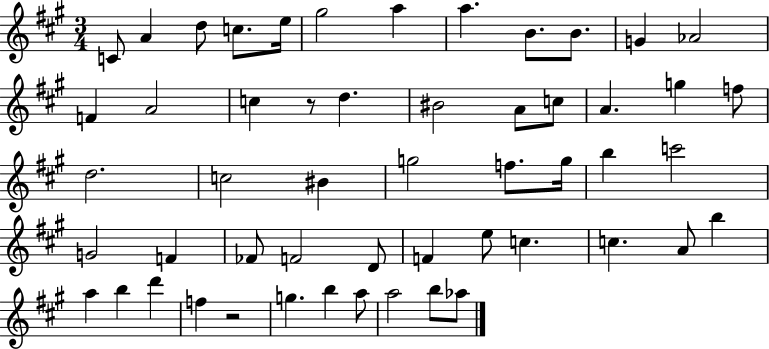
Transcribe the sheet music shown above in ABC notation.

X:1
T:
M:3/4
L:1/8
K:A
=C A2 d =c3/2 e/2 | g4 a2 | a3 B3/2 B3/2 | =G2 _A4 |
=F2 A4 | =c2 z d3 | ^B4 A =c | A3 =g2 =f |
d6 | =c4 ^B2 | =g4 =f3/2 =g/2 | b2 =c'4 |
=G4 =F2 | _F =F4 D | =F2 e =c3 | =c3 A b2 |
a2 b2 d'2 | =f2 z4 | =g3 b2 a | a4 b _a |]